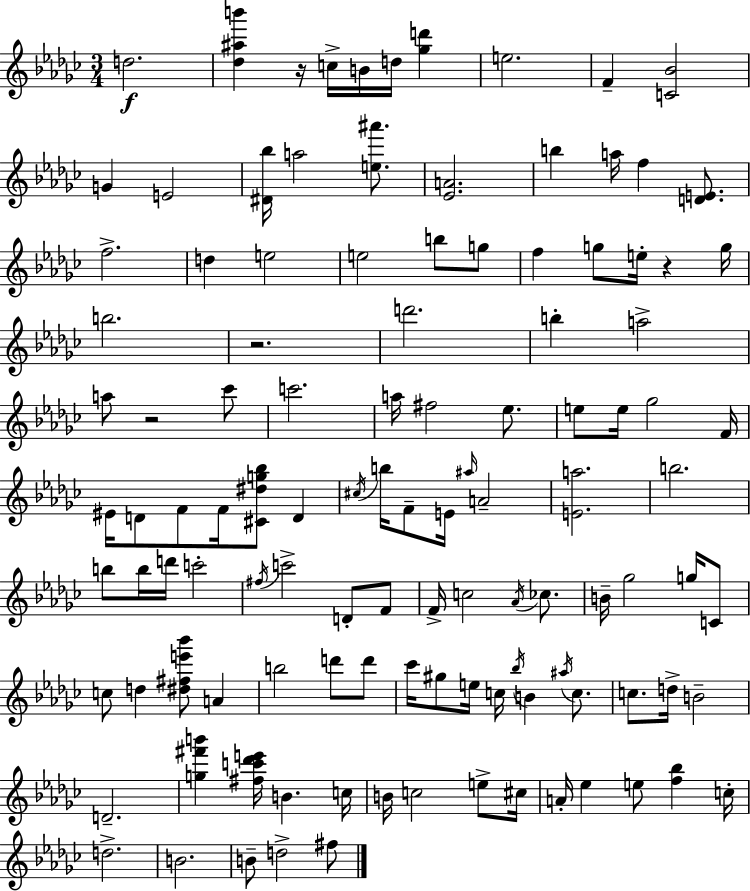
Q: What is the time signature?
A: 3/4